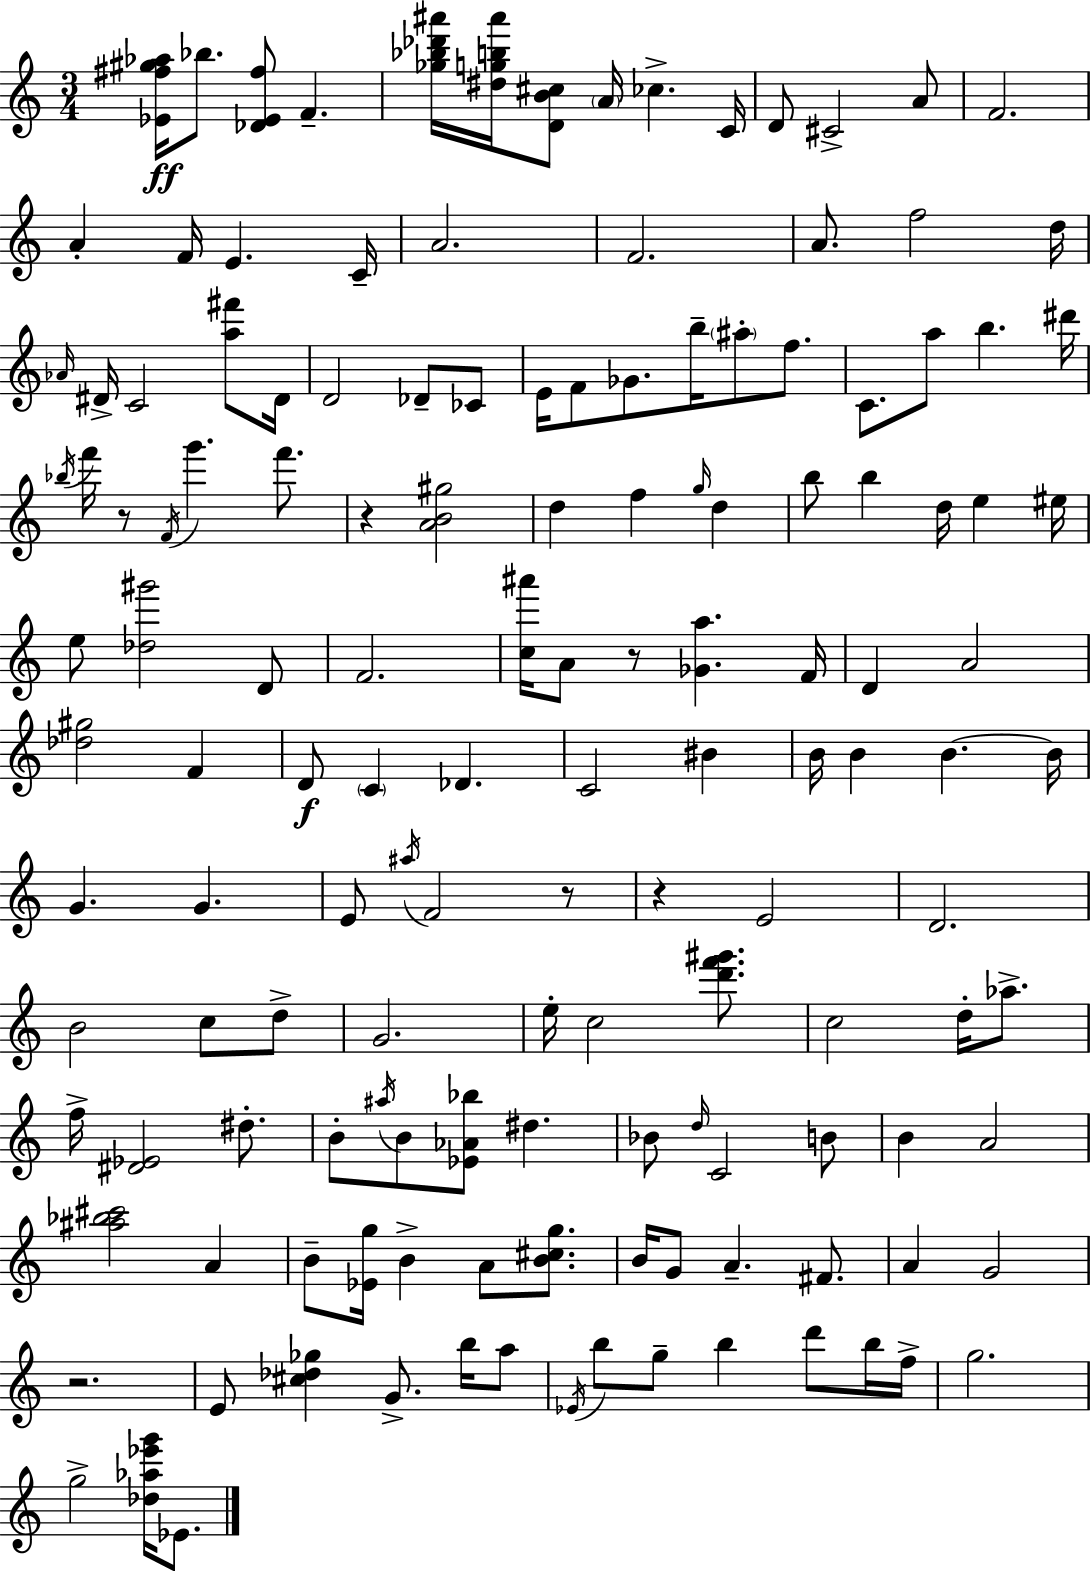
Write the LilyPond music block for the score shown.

{
  \clef treble
  \numericTimeSignature
  \time 3/4
  \key c \major
  <ees' fis'' gis'' aes''>16\ff bes''8. <des' ees' fis''>8 f'4.-- | <ges'' bes'' des''' ais'''>16 <dis'' g'' b'' ais'''>16 <d' b' cis''>8 \parenthesize a'16 ces''4.-> c'16 | d'8 cis'2-> a'8 | f'2. | \break a'4-. f'16 e'4. c'16-- | a'2. | f'2. | a'8. f''2 d''16 | \break \grace { aes'16 } dis'16-> c'2 <a'' fis'''>8 dis'16 | d'2 des'8-- ces'8 | e'16 f'8 ges'8. b''16-- \parenthesize ais''8-. f''8. | c'8. a''8 b''4. dis'''16 | \break \acciaccatura { bes''16 } f'''16 r8 \acciaccatura { f'16 } g'''4. f'''8. | r4 <a' b' gis''>2 | d''4 f''4 \grace { g''16 } d''4 | b''8 b''4 d''16 e''4 eis''16 | \break e''8 <des'' gis'''>2 d'8 | f'2. | <c'' ais'''>16 a'8 r8 <ges' a''>4. f'16 | d'4 a'2 | \break <des'' gis''>2 f'4 | d'8\f \parenthesize c'4 des'4. | c'2 bis'4 | b'16 b'4 b'4.~ b'16 | \break g'4. g'4. | e'8 \acciaccatura { ais''16 } f'2 r8 | r4 e'2 | d'2. | \break b'2 c''8 d''8-> | g'2. | e''16-. c''2 <d''' f''' gis'''>8. | c''2 d''16-. aes''8.-> | \break f''16-> <dis' ees'>2 dis''8.-. | b'8-. \acciaccatura { ais''16 } b'8 <ees' aes' bes''>8 dis''4. | bes'8 \grace { d''16 } c'2 b'8 | b'4 a'2 | \break <ais'' bes'' cis'''>2 a'4 | b'8-- <ees' g''>16 b'4-> a'8 <b' cis'' g''>8. | b'16 g'8 a'4.-- fis'8. | a'4 g'2 | \break r2. | e'8 <cis'' des'' ges''>4 g'8.-> b''16 a''8 | \acciaccatura { ees'16 } b''8 g''8-- b''4 d'''8 b''16 f''16-> | g''2. | \break g''2-> <des'' aes'' ees''' g'''>16 ees'8. | \bar "|."
}